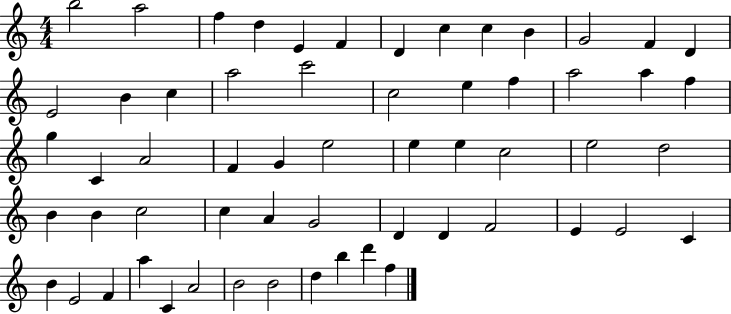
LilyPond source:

{
  \clef treble
  \numericTimeSignature
  \time 4/4
  \key c \major
  b''2 a''2 | f''4 d''4 e'4 f'4 | d'4 c''4 c''4 b'4 | g'2 f'4 d'4 | \break e'2 b'4 c''4 | a''2 c'''2 | c''2 e''4 f''4 | a''2 a''4 f''4 | \break g''4 c'4 a'2 | f'4 g'4 e''2 | e''4 e''4 c''2 | e''2 d''2 | \break b'4 b'4 c''2 | c''4 a'4 g'2 | d'4 d'4 f'2 | e'4 e'2 c'4 | \break b'4 e'2 f'4 | a''4 c'4 a'2 | b'2 b'2 | d''4 b''4 d'''4 f''4 | \break \bar "|."
}